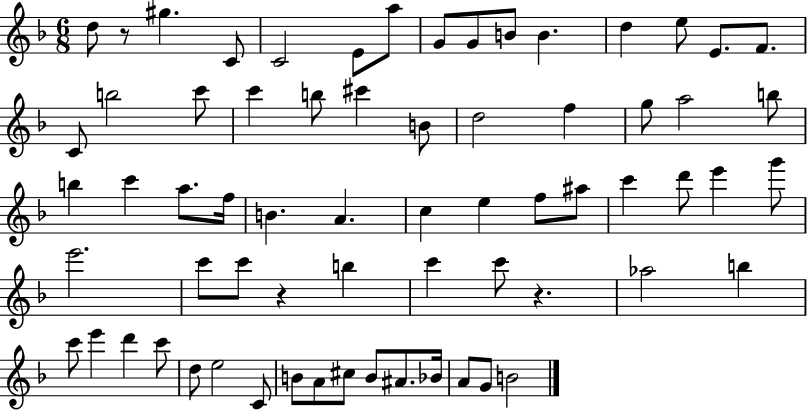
{
  \clef treble
  \numericTimeSignature
  \time 6/8
  \key f \major
  d''8 r8 gis''4. c'8 | c'2 e'8 a''8 | g'8 g'8 b'8 b'4. | d''4 e''8 e'8. f'8. | \break c'8 b''2 c'''8 | c'''4 b''8 cis'''4 b'8 | d''2 f''4 | g''8 a''2 b''8 | \break b''4 c'''4 a''8. f''16 | b'4. a'4. | c''4 e''4 f''8 ais''8 | c'''4 d'''8 e'''4 g'''8 | \break e'''2. | c'''8 c'''8 r4 b''4 | c'''4 c'''8 r4. | aes''2 b''4 | \break c'''8 e'''4 d'''4 c'''8 | d''8 e''2 c'8 | b'8 a'8 cis''8 b'8 ais'8. bes'16 | a'8 g'8 b'2 | \break \bar "|."
}